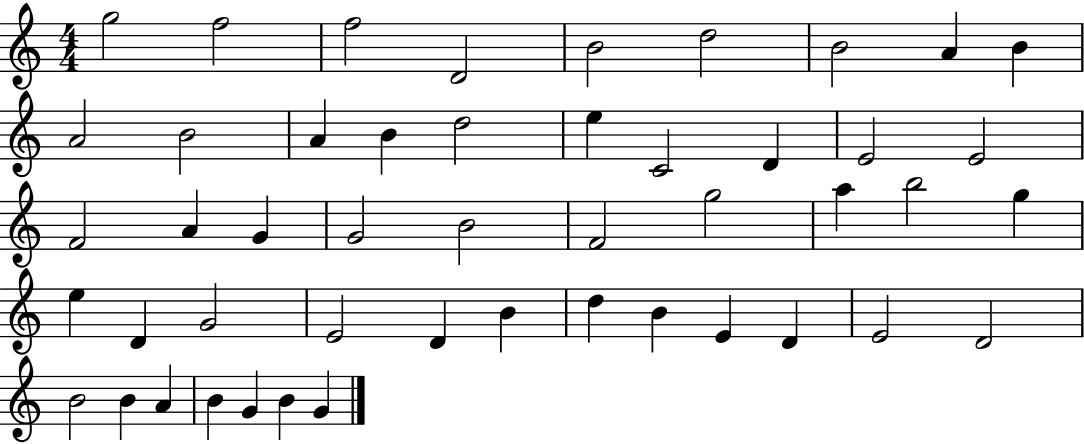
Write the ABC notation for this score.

X:1
T:
M:4/4
L:1/8
K:C
g4 f4 | f4 D4 | B4 d4 | B4 A2 B2 |
A4 B4 | A2 B2 d4 | e2 C4 D2 | E4 E4 |
F4 A2 G2 | G4 B4 | F4 g4 | a2 b4 g2 |
e2 D2 G4 | E4 D2 B2 | d2 B2 E2 D2 | E4 D4 |
B4 B2 A2 | B2 G2 B2 G2 |]